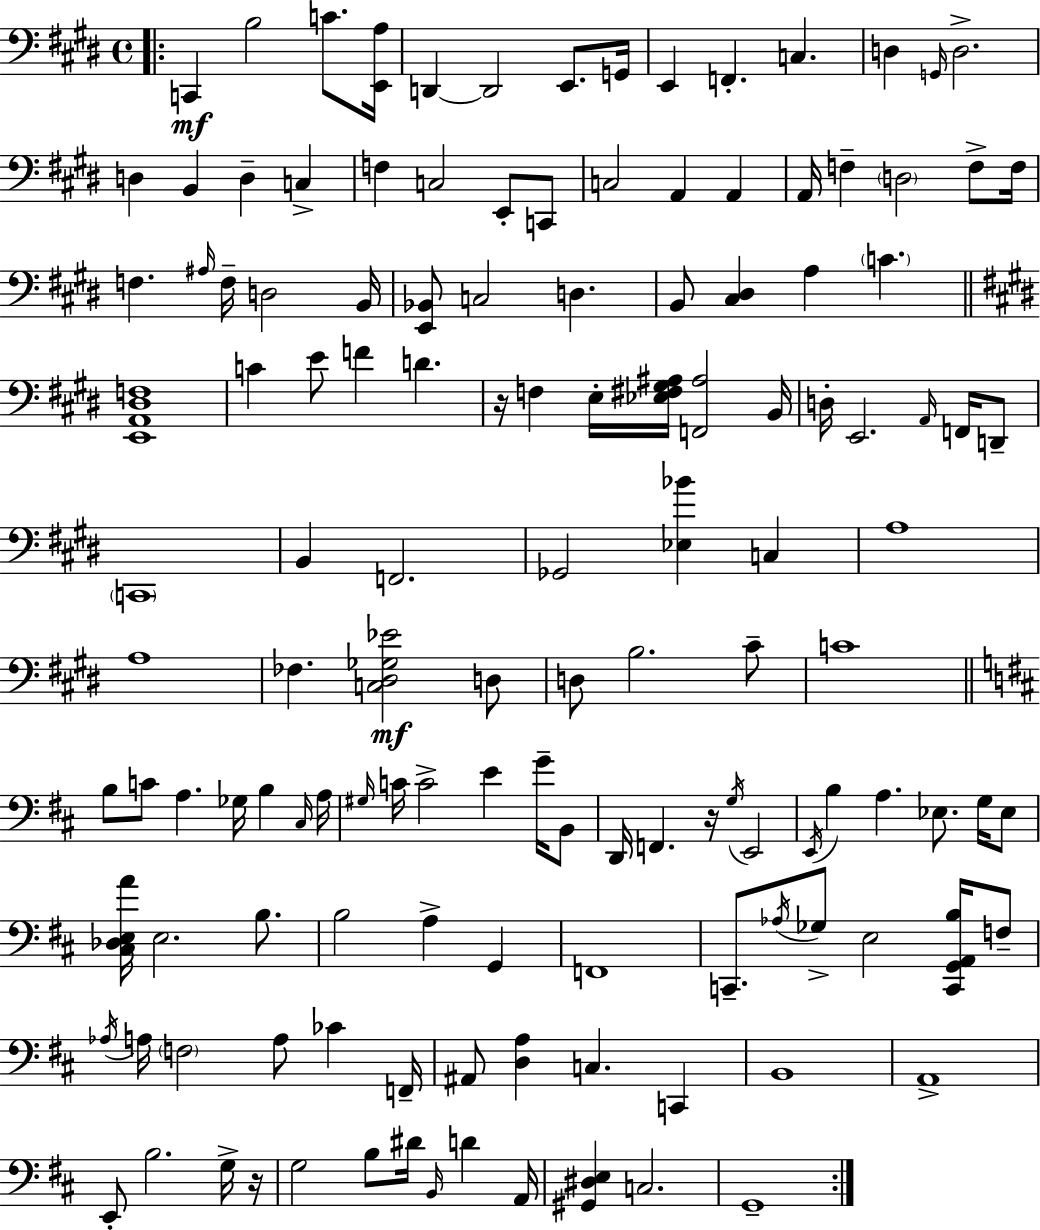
C2/q B3/h C4/e. [E2,A3]/s D2/q D2/h E2/e. G2/s E2/q F2/q. C3/q. D3/q {G2/s} D3/h. D3/q B2/q D3/q C3/q F3/q C3/h E2/e C2/e C3/h A2/q A2/q A2/s F3/q D3/h F3/e F3/s F3/q. {A#3/s} F3/s D3/h B2/s [E2,Bb2]/e C3/h D3/q. B2/e [C#3,D#3]/q A3/q C4/q. [E2,A2,D#3,F3]/w C4/q E4/e F4/q D4/q. R/s F3/q E3/s [Eb3,F#3,G#3,A#3]/s [F2,A#3]/h B2/s D3/s E2/h. {A2/s} F2/s D2/e C2/w B2/q F2/h. Gb2/h [Eb3,Bb4]/q C3/q A3/w A3/w Fb3/q. [C3,D#3,Gb3,Eb4]/h D3/e D3/e B3/h. C#4/e C4/w B3/e C4/e A3/q. Gb3/s B3/q {C#3/s} A3/s {G#3/s} C4/s C4/h E4/q G4/s B2/e D2/s F2/q. R/s {G3/s} E2/h {E2/s} B3/q A3/q. Eb3/e. G3/s Eb3/e [C#3,Db3,E3,A4]/s E3/h. B3/e. B3/h A3/q G2/q F2/w C2/e. {Ab3/s} Gb3/e E3/h [C2,G2,A2,B3]/s F3/e {Ab3/s} A3/s F3/h A3/e Cb4/q F2/s A#2/e [D3,A3]/q C3/q. C2/q B2/w A2/w E2/e B3/h. G3/s R/s G3/h B3/e D#4/s {B2/s} D4/q A2/s [G#2,D#3,E3]/q C3/h. G2/w